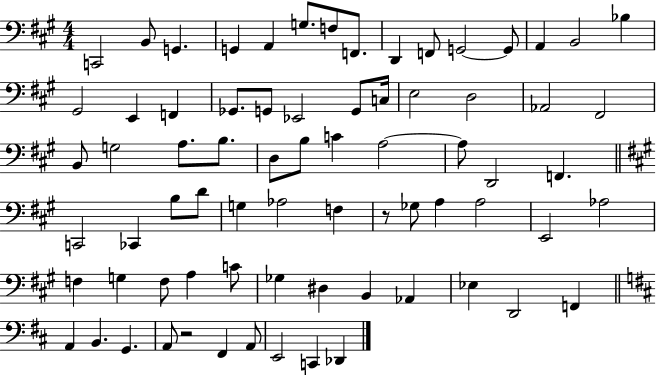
{
  \clef bass
  \numericTimeSignature
  \time 4/4
  \key a \major
  c,2 b,8 g,4. | g,4 a,4 g8. f8 f,8. | d,4 f,8 g,2~ g,8 | a,4 b,2 bes4 | \break gis,2 e,4 f,4 | ges,8. g,8 ees,2 g,8 c16 | e2 d2 | aes,2 fis,2 | \break b,8 g2 a8. b8. | d8 b8 c'4 a2~ | a8 d,2 f,4. | \bar "||" \break \key a \major c,2 ces,4 b8 d'8 | g4 aes2 f4 | r8 ges8 a4 a2 | e,2 aes2 | \break f4 g4 f8 a4 c'8 | ges4 dis4 b,4 aes,4 | ees4 d,2 f,4 | \bar "||" \break \key b \minor a,4 b,4. g,4. | a,8 r2 fis,4 a,8 | e,2 c,4 des,4 | \bar "|."
}